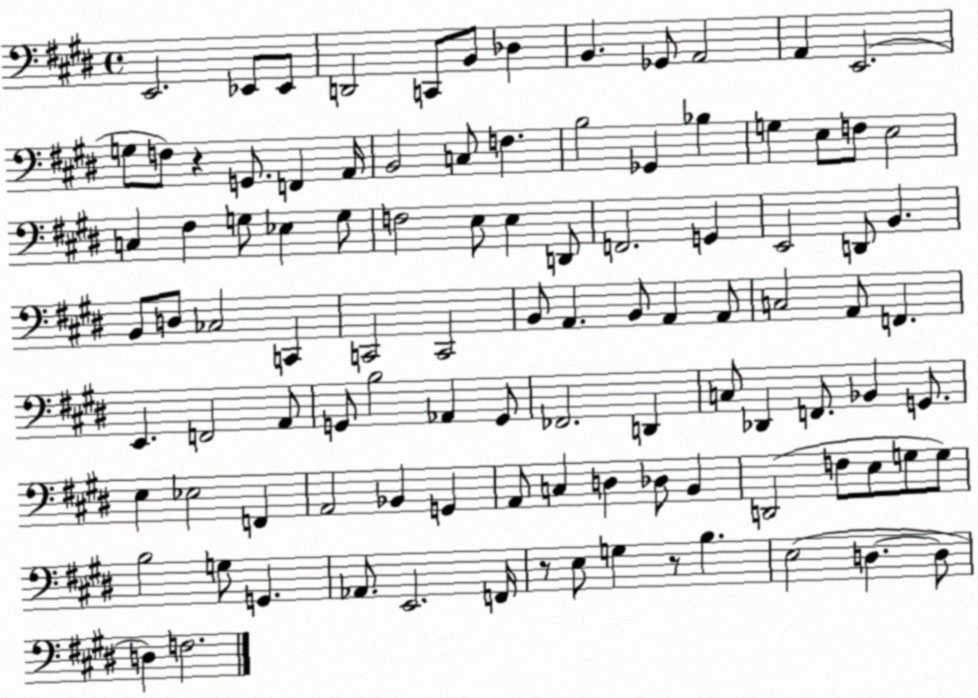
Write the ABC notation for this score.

X:1
T:
M:C
L:1/8
K:E clef=bass
E,,6 _E,, _E,, | =D,,4 =C,, B,, _D,2 | B,,3 _G,, A,,4 | A,,2 (E,,6 |
=G, =F,) z2 =G,,3/2 =F,,2 A,,/2 | B,,4 =C, =F,3 | B,4 _G,,2 _B,2 | =G,2 E, =F, E,4 |
=C,2 F,2 =G, _E,2 =G, | =F,4 E, E,2 =D,, | =F,,6 =G,,2 | E,,4 =D,, B,,3 |
B,, =D, _C,4 =C,,2 | =C,,4 =C,,4 | B,, A,,3 B,, A,,2 A,, | =C,4 A,, =F,,3 |
E,,3 =F,,4 A,, | =G,, B,4 _A,,2 =G,, | _F,,6 =D,,2 | =C, _D,,2 =F,,3/2 _B,,2 =G,,3/2 |
E,2 _E,4 =F,,2 | A,,4 _B,,2 =G,,2 | A,, =C,2 =D,2 _D, B,,2 | (=D,,4 =F, E, =G, =G,) |
B,4 =G, =G,,3 | _A,,3/2 E,,6 =F,,/2 | z E, =G,2 z B,3 | (E,4 =D,3- =D, |
=D,2) =F,6 |]